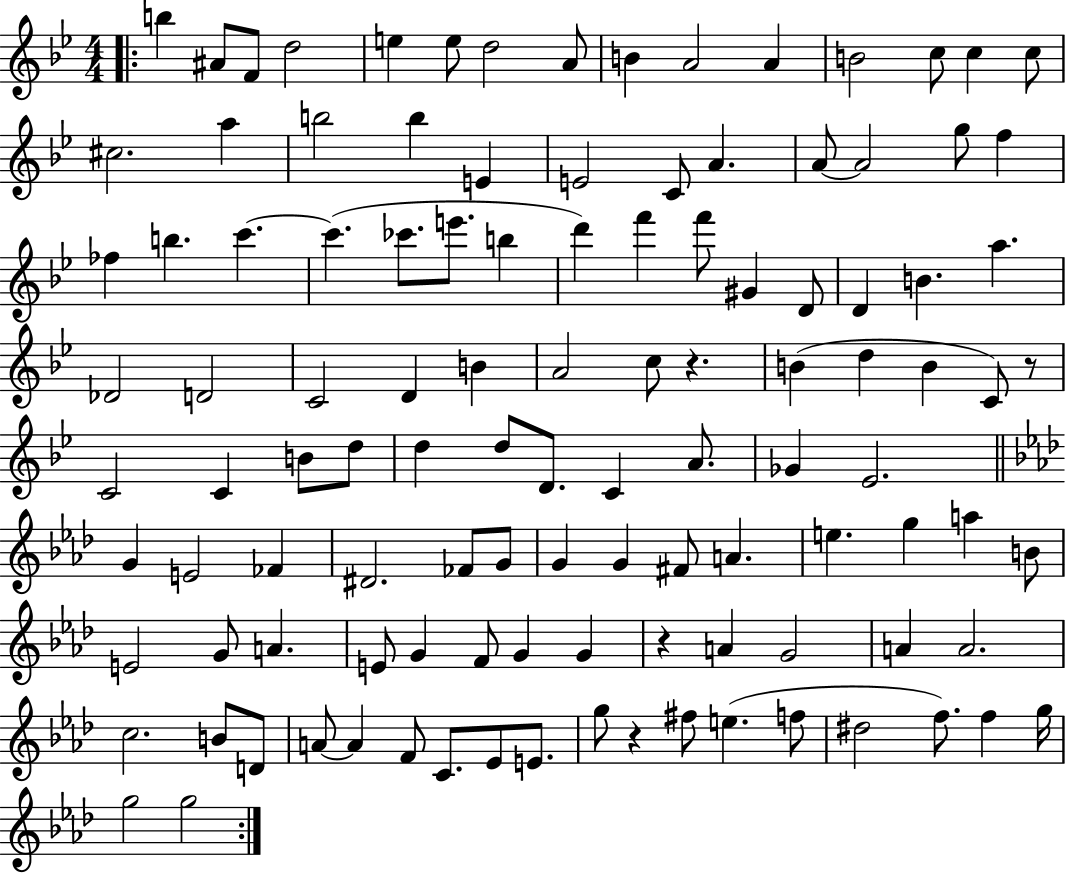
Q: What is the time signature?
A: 4/4